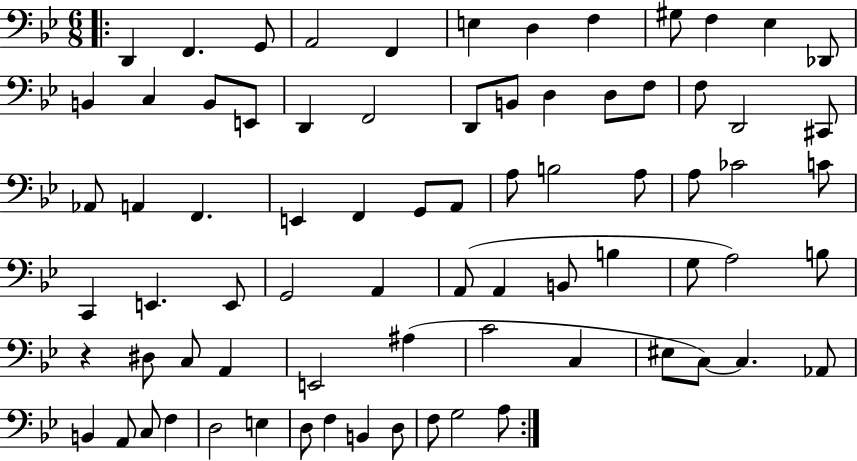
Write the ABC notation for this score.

X:1
T:
M:6/8
L:1/8
K:Bb clef=bass
|: D,,2 F,,3 G,, | A,,4 F,,2 | =E,2 D,2 F,2 | ^G, F,2 E,2 _D,, |
=B,,2 C,2 =B,, =E,, | D,,2 F,,4 | D,, =B,, D,2 D, F, | F, D,,4 ^C,, |
_A,, =A,,2 F,,3 | =E,,2 F,,2 G,, A,, | A, =B,4 A, | A, _C4 =C |
C,,2 =E,,3 =E,, | G,,4 A,,2 | (A,, A,,2 =B,, =B,2 | G, A,4) =B, |
z2 ^D, C, A,,2 | =E,,4 (^A,2 | C4 C,2 | ^E, C,-) C,3 _A,, |
=B,,2 A,, C, F,2 | D,4 =E,2 | D, F,2 =B,,2 D, | F, G,4 A, :|